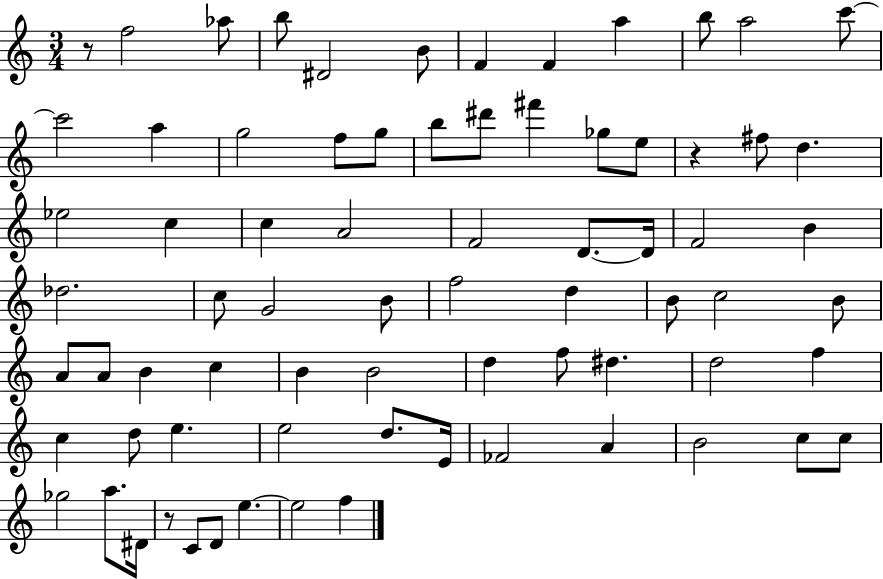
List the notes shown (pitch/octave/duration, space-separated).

R/e F5/h Ab5/e B5/e D#4/h B4/e F4/q F4/q A5/q B5/e A5/h C6/e C6/h A5/q G5/h F5/e G5/e B5/e D#6/e F#6/q Gb5/e E5/e R/q F#5/e D5/q. Eb5/h C5/q C5/q A4/h F4/h D4/e. D4/s F4/h B4/q Db5/h. C5/e G4/h B4/e F5/h D5/q B4/e C5/h B4/e A4/e A4/e B4/q C5/q B4/q B4/h D5/q F5/e D#5/q. D5/h F5/q C5/q D5/e E5/q. E5/h D5/e. E4/s Fb4/h A4/q B4/h C5/e C5/e Gb5/h A5/e. D#4/s R/e C4/e D4/e E5/q. E5/h F5/q